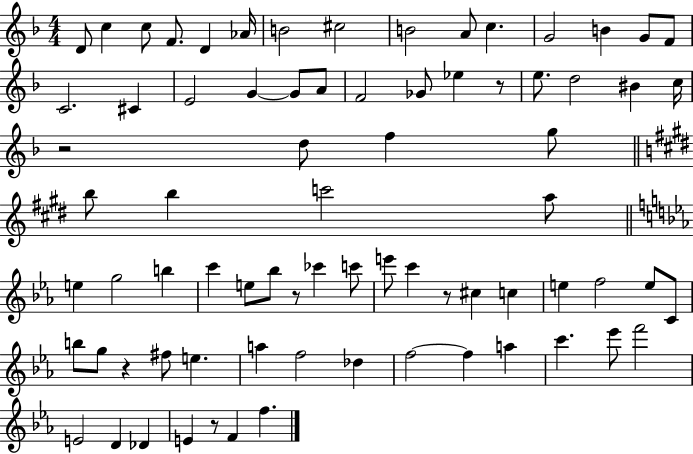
{
  \clef treble
  \numericTimeSignature
  \time 4/4
  \key f \major
  d'8 c''4 c''8 f'8. d'4 aes'16 | b'2 cis''2 | b'2 a'8 c''4. | g'2 b'4 g'8 f'8 | \break c'2. cis'4 | e'2 g'4~ g'8 a'8 | f'2 ges'8 ees''4 r8 | e''8. d''2 bis'4 c''16 | \break r2 d''8 f''4 g''8 | \bar "||" \break \key e \major b''8 b''4 c'''2 a''8 | \bar "||" \break \key c \minor e''4 g''2 b''4 | c'''4 e''8 bes''8 r8 ces'''4 c'''8 | e'''8 c'''4 r8 cis''4 c''4 | e''4 f''2 e''8 c'8 | \break b''8 g''8 r4 fis''8 e''4. | a''4 f''2 des''4 | f''2~ f''4 a''4 | c'''4. ees'''8 f'''2 | \break e'2 d'4 des'4 | e'4 r8 f'4 f''4. | \bar "|."
}